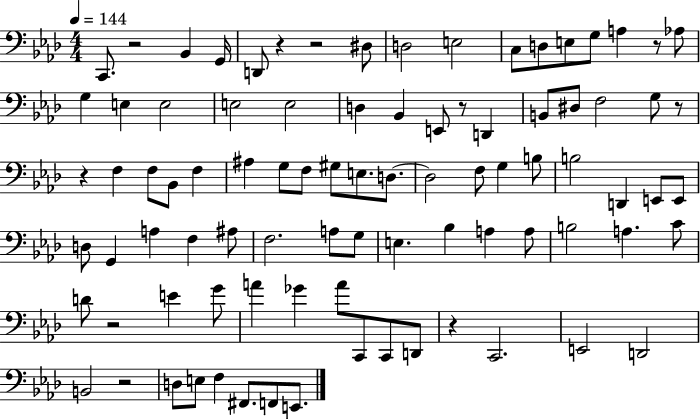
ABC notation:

X:1
T:
M:4/4
L:1/8
Q:1/4=144
K:Ab clef=bass
C,,3/2 z4 B,,2 G,,/2 | =D,, z2 z4 ^D, | =D,4 =E,4 | C, =D, =E, G, =A,2 z _A, |
G,2 =E,2 =E,4 | =E,4 =E,4 | =D,2 B,,2 =E,, z =D,,2 | =B,, ^D, F,4 G, z |
z2 F,2 F, B,, F,2 | ^A,2 G, F, ^G, =E,3/2 =D,3/2- | =D,4 F, G,2 =B, | =B,4 =D,,2 =E,, =E,, |
=D, G,,2 =A,2 F,2 ^A, | F,6 =A, G, | =E,3 B,2 =A,2 =A, | =B,4 =A,3 C |
=D z4 =E2 G | =A2 _G2 =A C,, C,, =D,, | z2 C,,6 | =E,,4 =D,,4 |
=B,,4 z4 | =D, =E, F,2 ^F,,3/2 =F,, =E,,3/2 |]